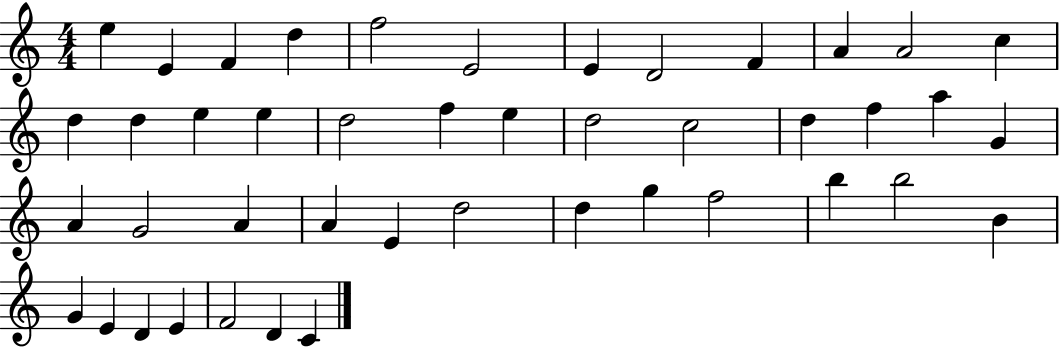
{
  \clef treble
  \numericTimeSignature
  \time 4/4
  \key c \major
  e''4 e'4 f'4 d''4 | f''2 e'2 | e'4 d'2 f'4 | a'4 a'2 c''4 | \break d''4 d''4 e''4 e''4 | d''2 f''4 e''4 | d''2 c''2 | d''4 f''4 a''4 g'4 | \break a'4 g'2 a'4 | a'4 e'4 d''2 | d''4 g''4 f''2 | b''4 b''2 b'4 | \break g'4 e'4 d'4 e'4 | f'2 d'4 c'4 | \bar "|."
}